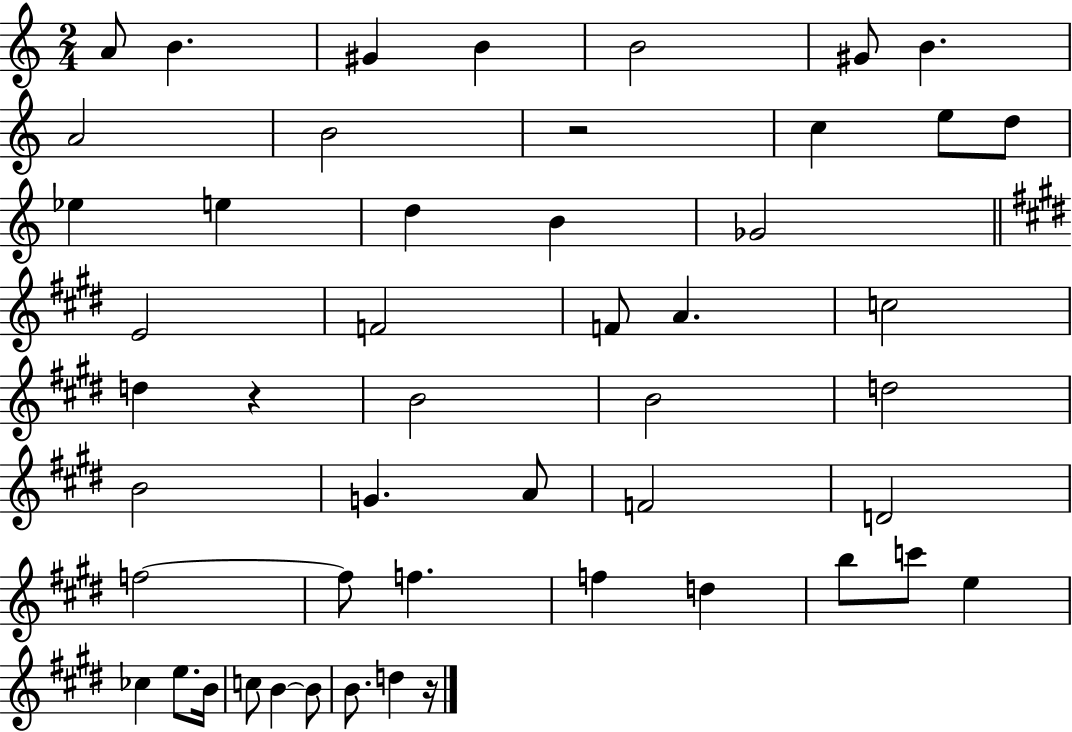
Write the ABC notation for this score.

X:1
T:
M:2/4
L:1/8
K:C
A B3 | ^G2 B2 | B4 | ^G B3 |
A4 | B4 | z4 | c2 e d |
_e2 =e2 | d2 B2 | _G4 ||
K:E
E4 | =F4 | =F A3 | =c4 |
=d2 z2 | B4 | B4 | =d4 |
B4 | =G3 A | =F4 | =D4 |
=f4- | =f =f3 | =f2 =d2 | b =c' e2 |
_c2 e3/2 B/2 | =c B2- B | B3/2 =d2 z/2 |]